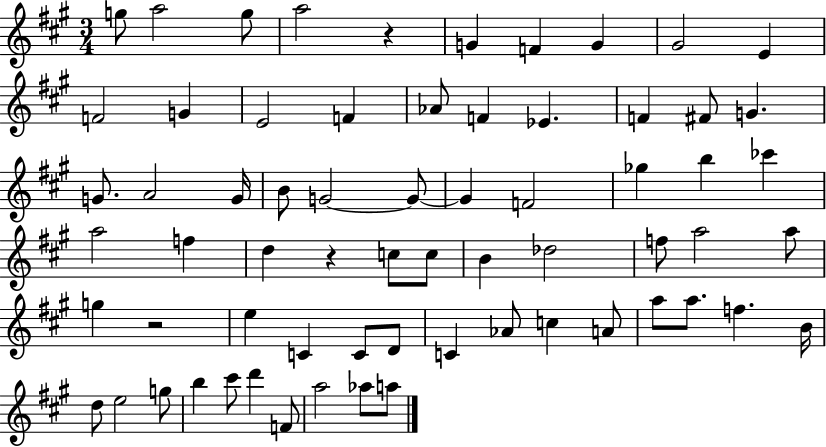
G5/e A5/h G5/e A5/h R/q G4/q F4/q G4/q G#4/h E4/q F4/h G4/q E4/h F4/q Ab4/e F4/q Eb4/q. F4/q F#4/e G4/q. G4/e. A4/h G4/s B4/e G4/h G4/e G4/q F4/h Gb5/q B5/q Cb6/q A5/h F5/q D5/q R/q C5/e C5/e B4/q Db5/h F5/e A5/h A5/e G5/q R/h E5/q C4/q C4/e D4/e C4/q Ab4/e C5/q A4/e A5/e A5/e. F5/q. B4/s D5/e E5/h G5/e B5/q C#6/e D6/q F4/e A5/h Ab5/e A5/e